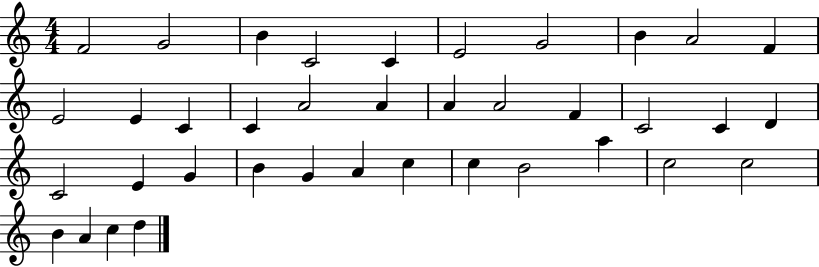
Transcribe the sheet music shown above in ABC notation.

X:1
T:
M:4/4
L:1/8
K:C
F4 G4 | B2 C4 C2 | E4 G4 | B2 A4 F2 |
E4 E2 C2 | C2 A4 A2 | A2 A4 F2 | C4 C2 D2 |
C4 E2 G2 | B2 G2 A2 c2 | c2 B4 a2 | c4 c4 |
B2 A2 c2 d2 |]